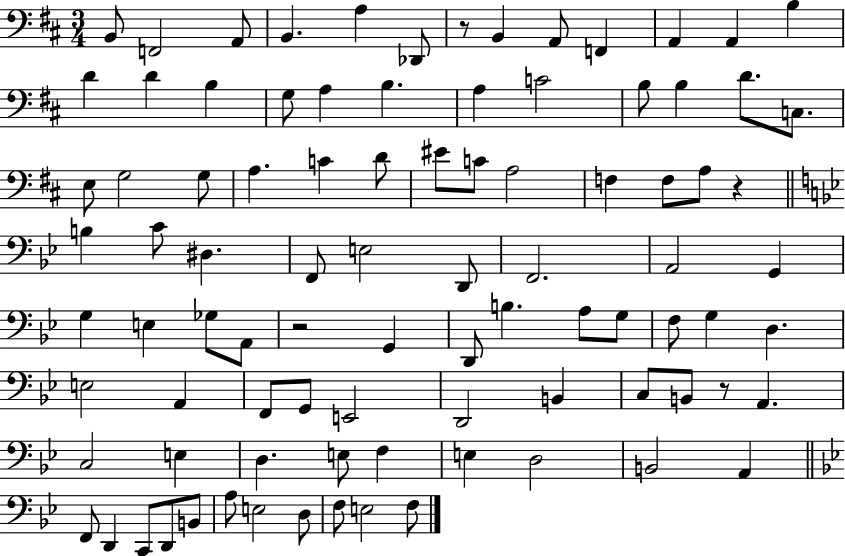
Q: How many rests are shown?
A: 4